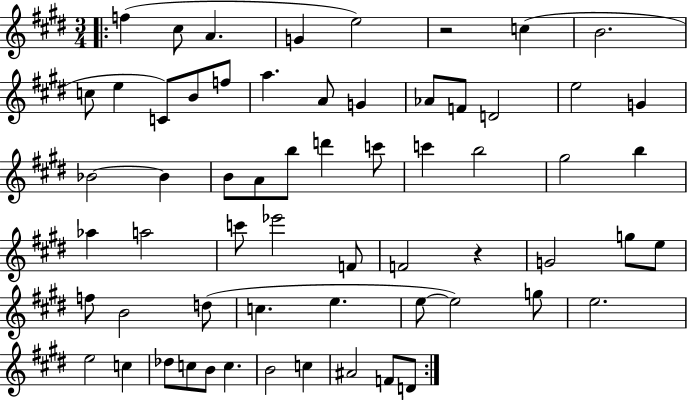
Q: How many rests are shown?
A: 2